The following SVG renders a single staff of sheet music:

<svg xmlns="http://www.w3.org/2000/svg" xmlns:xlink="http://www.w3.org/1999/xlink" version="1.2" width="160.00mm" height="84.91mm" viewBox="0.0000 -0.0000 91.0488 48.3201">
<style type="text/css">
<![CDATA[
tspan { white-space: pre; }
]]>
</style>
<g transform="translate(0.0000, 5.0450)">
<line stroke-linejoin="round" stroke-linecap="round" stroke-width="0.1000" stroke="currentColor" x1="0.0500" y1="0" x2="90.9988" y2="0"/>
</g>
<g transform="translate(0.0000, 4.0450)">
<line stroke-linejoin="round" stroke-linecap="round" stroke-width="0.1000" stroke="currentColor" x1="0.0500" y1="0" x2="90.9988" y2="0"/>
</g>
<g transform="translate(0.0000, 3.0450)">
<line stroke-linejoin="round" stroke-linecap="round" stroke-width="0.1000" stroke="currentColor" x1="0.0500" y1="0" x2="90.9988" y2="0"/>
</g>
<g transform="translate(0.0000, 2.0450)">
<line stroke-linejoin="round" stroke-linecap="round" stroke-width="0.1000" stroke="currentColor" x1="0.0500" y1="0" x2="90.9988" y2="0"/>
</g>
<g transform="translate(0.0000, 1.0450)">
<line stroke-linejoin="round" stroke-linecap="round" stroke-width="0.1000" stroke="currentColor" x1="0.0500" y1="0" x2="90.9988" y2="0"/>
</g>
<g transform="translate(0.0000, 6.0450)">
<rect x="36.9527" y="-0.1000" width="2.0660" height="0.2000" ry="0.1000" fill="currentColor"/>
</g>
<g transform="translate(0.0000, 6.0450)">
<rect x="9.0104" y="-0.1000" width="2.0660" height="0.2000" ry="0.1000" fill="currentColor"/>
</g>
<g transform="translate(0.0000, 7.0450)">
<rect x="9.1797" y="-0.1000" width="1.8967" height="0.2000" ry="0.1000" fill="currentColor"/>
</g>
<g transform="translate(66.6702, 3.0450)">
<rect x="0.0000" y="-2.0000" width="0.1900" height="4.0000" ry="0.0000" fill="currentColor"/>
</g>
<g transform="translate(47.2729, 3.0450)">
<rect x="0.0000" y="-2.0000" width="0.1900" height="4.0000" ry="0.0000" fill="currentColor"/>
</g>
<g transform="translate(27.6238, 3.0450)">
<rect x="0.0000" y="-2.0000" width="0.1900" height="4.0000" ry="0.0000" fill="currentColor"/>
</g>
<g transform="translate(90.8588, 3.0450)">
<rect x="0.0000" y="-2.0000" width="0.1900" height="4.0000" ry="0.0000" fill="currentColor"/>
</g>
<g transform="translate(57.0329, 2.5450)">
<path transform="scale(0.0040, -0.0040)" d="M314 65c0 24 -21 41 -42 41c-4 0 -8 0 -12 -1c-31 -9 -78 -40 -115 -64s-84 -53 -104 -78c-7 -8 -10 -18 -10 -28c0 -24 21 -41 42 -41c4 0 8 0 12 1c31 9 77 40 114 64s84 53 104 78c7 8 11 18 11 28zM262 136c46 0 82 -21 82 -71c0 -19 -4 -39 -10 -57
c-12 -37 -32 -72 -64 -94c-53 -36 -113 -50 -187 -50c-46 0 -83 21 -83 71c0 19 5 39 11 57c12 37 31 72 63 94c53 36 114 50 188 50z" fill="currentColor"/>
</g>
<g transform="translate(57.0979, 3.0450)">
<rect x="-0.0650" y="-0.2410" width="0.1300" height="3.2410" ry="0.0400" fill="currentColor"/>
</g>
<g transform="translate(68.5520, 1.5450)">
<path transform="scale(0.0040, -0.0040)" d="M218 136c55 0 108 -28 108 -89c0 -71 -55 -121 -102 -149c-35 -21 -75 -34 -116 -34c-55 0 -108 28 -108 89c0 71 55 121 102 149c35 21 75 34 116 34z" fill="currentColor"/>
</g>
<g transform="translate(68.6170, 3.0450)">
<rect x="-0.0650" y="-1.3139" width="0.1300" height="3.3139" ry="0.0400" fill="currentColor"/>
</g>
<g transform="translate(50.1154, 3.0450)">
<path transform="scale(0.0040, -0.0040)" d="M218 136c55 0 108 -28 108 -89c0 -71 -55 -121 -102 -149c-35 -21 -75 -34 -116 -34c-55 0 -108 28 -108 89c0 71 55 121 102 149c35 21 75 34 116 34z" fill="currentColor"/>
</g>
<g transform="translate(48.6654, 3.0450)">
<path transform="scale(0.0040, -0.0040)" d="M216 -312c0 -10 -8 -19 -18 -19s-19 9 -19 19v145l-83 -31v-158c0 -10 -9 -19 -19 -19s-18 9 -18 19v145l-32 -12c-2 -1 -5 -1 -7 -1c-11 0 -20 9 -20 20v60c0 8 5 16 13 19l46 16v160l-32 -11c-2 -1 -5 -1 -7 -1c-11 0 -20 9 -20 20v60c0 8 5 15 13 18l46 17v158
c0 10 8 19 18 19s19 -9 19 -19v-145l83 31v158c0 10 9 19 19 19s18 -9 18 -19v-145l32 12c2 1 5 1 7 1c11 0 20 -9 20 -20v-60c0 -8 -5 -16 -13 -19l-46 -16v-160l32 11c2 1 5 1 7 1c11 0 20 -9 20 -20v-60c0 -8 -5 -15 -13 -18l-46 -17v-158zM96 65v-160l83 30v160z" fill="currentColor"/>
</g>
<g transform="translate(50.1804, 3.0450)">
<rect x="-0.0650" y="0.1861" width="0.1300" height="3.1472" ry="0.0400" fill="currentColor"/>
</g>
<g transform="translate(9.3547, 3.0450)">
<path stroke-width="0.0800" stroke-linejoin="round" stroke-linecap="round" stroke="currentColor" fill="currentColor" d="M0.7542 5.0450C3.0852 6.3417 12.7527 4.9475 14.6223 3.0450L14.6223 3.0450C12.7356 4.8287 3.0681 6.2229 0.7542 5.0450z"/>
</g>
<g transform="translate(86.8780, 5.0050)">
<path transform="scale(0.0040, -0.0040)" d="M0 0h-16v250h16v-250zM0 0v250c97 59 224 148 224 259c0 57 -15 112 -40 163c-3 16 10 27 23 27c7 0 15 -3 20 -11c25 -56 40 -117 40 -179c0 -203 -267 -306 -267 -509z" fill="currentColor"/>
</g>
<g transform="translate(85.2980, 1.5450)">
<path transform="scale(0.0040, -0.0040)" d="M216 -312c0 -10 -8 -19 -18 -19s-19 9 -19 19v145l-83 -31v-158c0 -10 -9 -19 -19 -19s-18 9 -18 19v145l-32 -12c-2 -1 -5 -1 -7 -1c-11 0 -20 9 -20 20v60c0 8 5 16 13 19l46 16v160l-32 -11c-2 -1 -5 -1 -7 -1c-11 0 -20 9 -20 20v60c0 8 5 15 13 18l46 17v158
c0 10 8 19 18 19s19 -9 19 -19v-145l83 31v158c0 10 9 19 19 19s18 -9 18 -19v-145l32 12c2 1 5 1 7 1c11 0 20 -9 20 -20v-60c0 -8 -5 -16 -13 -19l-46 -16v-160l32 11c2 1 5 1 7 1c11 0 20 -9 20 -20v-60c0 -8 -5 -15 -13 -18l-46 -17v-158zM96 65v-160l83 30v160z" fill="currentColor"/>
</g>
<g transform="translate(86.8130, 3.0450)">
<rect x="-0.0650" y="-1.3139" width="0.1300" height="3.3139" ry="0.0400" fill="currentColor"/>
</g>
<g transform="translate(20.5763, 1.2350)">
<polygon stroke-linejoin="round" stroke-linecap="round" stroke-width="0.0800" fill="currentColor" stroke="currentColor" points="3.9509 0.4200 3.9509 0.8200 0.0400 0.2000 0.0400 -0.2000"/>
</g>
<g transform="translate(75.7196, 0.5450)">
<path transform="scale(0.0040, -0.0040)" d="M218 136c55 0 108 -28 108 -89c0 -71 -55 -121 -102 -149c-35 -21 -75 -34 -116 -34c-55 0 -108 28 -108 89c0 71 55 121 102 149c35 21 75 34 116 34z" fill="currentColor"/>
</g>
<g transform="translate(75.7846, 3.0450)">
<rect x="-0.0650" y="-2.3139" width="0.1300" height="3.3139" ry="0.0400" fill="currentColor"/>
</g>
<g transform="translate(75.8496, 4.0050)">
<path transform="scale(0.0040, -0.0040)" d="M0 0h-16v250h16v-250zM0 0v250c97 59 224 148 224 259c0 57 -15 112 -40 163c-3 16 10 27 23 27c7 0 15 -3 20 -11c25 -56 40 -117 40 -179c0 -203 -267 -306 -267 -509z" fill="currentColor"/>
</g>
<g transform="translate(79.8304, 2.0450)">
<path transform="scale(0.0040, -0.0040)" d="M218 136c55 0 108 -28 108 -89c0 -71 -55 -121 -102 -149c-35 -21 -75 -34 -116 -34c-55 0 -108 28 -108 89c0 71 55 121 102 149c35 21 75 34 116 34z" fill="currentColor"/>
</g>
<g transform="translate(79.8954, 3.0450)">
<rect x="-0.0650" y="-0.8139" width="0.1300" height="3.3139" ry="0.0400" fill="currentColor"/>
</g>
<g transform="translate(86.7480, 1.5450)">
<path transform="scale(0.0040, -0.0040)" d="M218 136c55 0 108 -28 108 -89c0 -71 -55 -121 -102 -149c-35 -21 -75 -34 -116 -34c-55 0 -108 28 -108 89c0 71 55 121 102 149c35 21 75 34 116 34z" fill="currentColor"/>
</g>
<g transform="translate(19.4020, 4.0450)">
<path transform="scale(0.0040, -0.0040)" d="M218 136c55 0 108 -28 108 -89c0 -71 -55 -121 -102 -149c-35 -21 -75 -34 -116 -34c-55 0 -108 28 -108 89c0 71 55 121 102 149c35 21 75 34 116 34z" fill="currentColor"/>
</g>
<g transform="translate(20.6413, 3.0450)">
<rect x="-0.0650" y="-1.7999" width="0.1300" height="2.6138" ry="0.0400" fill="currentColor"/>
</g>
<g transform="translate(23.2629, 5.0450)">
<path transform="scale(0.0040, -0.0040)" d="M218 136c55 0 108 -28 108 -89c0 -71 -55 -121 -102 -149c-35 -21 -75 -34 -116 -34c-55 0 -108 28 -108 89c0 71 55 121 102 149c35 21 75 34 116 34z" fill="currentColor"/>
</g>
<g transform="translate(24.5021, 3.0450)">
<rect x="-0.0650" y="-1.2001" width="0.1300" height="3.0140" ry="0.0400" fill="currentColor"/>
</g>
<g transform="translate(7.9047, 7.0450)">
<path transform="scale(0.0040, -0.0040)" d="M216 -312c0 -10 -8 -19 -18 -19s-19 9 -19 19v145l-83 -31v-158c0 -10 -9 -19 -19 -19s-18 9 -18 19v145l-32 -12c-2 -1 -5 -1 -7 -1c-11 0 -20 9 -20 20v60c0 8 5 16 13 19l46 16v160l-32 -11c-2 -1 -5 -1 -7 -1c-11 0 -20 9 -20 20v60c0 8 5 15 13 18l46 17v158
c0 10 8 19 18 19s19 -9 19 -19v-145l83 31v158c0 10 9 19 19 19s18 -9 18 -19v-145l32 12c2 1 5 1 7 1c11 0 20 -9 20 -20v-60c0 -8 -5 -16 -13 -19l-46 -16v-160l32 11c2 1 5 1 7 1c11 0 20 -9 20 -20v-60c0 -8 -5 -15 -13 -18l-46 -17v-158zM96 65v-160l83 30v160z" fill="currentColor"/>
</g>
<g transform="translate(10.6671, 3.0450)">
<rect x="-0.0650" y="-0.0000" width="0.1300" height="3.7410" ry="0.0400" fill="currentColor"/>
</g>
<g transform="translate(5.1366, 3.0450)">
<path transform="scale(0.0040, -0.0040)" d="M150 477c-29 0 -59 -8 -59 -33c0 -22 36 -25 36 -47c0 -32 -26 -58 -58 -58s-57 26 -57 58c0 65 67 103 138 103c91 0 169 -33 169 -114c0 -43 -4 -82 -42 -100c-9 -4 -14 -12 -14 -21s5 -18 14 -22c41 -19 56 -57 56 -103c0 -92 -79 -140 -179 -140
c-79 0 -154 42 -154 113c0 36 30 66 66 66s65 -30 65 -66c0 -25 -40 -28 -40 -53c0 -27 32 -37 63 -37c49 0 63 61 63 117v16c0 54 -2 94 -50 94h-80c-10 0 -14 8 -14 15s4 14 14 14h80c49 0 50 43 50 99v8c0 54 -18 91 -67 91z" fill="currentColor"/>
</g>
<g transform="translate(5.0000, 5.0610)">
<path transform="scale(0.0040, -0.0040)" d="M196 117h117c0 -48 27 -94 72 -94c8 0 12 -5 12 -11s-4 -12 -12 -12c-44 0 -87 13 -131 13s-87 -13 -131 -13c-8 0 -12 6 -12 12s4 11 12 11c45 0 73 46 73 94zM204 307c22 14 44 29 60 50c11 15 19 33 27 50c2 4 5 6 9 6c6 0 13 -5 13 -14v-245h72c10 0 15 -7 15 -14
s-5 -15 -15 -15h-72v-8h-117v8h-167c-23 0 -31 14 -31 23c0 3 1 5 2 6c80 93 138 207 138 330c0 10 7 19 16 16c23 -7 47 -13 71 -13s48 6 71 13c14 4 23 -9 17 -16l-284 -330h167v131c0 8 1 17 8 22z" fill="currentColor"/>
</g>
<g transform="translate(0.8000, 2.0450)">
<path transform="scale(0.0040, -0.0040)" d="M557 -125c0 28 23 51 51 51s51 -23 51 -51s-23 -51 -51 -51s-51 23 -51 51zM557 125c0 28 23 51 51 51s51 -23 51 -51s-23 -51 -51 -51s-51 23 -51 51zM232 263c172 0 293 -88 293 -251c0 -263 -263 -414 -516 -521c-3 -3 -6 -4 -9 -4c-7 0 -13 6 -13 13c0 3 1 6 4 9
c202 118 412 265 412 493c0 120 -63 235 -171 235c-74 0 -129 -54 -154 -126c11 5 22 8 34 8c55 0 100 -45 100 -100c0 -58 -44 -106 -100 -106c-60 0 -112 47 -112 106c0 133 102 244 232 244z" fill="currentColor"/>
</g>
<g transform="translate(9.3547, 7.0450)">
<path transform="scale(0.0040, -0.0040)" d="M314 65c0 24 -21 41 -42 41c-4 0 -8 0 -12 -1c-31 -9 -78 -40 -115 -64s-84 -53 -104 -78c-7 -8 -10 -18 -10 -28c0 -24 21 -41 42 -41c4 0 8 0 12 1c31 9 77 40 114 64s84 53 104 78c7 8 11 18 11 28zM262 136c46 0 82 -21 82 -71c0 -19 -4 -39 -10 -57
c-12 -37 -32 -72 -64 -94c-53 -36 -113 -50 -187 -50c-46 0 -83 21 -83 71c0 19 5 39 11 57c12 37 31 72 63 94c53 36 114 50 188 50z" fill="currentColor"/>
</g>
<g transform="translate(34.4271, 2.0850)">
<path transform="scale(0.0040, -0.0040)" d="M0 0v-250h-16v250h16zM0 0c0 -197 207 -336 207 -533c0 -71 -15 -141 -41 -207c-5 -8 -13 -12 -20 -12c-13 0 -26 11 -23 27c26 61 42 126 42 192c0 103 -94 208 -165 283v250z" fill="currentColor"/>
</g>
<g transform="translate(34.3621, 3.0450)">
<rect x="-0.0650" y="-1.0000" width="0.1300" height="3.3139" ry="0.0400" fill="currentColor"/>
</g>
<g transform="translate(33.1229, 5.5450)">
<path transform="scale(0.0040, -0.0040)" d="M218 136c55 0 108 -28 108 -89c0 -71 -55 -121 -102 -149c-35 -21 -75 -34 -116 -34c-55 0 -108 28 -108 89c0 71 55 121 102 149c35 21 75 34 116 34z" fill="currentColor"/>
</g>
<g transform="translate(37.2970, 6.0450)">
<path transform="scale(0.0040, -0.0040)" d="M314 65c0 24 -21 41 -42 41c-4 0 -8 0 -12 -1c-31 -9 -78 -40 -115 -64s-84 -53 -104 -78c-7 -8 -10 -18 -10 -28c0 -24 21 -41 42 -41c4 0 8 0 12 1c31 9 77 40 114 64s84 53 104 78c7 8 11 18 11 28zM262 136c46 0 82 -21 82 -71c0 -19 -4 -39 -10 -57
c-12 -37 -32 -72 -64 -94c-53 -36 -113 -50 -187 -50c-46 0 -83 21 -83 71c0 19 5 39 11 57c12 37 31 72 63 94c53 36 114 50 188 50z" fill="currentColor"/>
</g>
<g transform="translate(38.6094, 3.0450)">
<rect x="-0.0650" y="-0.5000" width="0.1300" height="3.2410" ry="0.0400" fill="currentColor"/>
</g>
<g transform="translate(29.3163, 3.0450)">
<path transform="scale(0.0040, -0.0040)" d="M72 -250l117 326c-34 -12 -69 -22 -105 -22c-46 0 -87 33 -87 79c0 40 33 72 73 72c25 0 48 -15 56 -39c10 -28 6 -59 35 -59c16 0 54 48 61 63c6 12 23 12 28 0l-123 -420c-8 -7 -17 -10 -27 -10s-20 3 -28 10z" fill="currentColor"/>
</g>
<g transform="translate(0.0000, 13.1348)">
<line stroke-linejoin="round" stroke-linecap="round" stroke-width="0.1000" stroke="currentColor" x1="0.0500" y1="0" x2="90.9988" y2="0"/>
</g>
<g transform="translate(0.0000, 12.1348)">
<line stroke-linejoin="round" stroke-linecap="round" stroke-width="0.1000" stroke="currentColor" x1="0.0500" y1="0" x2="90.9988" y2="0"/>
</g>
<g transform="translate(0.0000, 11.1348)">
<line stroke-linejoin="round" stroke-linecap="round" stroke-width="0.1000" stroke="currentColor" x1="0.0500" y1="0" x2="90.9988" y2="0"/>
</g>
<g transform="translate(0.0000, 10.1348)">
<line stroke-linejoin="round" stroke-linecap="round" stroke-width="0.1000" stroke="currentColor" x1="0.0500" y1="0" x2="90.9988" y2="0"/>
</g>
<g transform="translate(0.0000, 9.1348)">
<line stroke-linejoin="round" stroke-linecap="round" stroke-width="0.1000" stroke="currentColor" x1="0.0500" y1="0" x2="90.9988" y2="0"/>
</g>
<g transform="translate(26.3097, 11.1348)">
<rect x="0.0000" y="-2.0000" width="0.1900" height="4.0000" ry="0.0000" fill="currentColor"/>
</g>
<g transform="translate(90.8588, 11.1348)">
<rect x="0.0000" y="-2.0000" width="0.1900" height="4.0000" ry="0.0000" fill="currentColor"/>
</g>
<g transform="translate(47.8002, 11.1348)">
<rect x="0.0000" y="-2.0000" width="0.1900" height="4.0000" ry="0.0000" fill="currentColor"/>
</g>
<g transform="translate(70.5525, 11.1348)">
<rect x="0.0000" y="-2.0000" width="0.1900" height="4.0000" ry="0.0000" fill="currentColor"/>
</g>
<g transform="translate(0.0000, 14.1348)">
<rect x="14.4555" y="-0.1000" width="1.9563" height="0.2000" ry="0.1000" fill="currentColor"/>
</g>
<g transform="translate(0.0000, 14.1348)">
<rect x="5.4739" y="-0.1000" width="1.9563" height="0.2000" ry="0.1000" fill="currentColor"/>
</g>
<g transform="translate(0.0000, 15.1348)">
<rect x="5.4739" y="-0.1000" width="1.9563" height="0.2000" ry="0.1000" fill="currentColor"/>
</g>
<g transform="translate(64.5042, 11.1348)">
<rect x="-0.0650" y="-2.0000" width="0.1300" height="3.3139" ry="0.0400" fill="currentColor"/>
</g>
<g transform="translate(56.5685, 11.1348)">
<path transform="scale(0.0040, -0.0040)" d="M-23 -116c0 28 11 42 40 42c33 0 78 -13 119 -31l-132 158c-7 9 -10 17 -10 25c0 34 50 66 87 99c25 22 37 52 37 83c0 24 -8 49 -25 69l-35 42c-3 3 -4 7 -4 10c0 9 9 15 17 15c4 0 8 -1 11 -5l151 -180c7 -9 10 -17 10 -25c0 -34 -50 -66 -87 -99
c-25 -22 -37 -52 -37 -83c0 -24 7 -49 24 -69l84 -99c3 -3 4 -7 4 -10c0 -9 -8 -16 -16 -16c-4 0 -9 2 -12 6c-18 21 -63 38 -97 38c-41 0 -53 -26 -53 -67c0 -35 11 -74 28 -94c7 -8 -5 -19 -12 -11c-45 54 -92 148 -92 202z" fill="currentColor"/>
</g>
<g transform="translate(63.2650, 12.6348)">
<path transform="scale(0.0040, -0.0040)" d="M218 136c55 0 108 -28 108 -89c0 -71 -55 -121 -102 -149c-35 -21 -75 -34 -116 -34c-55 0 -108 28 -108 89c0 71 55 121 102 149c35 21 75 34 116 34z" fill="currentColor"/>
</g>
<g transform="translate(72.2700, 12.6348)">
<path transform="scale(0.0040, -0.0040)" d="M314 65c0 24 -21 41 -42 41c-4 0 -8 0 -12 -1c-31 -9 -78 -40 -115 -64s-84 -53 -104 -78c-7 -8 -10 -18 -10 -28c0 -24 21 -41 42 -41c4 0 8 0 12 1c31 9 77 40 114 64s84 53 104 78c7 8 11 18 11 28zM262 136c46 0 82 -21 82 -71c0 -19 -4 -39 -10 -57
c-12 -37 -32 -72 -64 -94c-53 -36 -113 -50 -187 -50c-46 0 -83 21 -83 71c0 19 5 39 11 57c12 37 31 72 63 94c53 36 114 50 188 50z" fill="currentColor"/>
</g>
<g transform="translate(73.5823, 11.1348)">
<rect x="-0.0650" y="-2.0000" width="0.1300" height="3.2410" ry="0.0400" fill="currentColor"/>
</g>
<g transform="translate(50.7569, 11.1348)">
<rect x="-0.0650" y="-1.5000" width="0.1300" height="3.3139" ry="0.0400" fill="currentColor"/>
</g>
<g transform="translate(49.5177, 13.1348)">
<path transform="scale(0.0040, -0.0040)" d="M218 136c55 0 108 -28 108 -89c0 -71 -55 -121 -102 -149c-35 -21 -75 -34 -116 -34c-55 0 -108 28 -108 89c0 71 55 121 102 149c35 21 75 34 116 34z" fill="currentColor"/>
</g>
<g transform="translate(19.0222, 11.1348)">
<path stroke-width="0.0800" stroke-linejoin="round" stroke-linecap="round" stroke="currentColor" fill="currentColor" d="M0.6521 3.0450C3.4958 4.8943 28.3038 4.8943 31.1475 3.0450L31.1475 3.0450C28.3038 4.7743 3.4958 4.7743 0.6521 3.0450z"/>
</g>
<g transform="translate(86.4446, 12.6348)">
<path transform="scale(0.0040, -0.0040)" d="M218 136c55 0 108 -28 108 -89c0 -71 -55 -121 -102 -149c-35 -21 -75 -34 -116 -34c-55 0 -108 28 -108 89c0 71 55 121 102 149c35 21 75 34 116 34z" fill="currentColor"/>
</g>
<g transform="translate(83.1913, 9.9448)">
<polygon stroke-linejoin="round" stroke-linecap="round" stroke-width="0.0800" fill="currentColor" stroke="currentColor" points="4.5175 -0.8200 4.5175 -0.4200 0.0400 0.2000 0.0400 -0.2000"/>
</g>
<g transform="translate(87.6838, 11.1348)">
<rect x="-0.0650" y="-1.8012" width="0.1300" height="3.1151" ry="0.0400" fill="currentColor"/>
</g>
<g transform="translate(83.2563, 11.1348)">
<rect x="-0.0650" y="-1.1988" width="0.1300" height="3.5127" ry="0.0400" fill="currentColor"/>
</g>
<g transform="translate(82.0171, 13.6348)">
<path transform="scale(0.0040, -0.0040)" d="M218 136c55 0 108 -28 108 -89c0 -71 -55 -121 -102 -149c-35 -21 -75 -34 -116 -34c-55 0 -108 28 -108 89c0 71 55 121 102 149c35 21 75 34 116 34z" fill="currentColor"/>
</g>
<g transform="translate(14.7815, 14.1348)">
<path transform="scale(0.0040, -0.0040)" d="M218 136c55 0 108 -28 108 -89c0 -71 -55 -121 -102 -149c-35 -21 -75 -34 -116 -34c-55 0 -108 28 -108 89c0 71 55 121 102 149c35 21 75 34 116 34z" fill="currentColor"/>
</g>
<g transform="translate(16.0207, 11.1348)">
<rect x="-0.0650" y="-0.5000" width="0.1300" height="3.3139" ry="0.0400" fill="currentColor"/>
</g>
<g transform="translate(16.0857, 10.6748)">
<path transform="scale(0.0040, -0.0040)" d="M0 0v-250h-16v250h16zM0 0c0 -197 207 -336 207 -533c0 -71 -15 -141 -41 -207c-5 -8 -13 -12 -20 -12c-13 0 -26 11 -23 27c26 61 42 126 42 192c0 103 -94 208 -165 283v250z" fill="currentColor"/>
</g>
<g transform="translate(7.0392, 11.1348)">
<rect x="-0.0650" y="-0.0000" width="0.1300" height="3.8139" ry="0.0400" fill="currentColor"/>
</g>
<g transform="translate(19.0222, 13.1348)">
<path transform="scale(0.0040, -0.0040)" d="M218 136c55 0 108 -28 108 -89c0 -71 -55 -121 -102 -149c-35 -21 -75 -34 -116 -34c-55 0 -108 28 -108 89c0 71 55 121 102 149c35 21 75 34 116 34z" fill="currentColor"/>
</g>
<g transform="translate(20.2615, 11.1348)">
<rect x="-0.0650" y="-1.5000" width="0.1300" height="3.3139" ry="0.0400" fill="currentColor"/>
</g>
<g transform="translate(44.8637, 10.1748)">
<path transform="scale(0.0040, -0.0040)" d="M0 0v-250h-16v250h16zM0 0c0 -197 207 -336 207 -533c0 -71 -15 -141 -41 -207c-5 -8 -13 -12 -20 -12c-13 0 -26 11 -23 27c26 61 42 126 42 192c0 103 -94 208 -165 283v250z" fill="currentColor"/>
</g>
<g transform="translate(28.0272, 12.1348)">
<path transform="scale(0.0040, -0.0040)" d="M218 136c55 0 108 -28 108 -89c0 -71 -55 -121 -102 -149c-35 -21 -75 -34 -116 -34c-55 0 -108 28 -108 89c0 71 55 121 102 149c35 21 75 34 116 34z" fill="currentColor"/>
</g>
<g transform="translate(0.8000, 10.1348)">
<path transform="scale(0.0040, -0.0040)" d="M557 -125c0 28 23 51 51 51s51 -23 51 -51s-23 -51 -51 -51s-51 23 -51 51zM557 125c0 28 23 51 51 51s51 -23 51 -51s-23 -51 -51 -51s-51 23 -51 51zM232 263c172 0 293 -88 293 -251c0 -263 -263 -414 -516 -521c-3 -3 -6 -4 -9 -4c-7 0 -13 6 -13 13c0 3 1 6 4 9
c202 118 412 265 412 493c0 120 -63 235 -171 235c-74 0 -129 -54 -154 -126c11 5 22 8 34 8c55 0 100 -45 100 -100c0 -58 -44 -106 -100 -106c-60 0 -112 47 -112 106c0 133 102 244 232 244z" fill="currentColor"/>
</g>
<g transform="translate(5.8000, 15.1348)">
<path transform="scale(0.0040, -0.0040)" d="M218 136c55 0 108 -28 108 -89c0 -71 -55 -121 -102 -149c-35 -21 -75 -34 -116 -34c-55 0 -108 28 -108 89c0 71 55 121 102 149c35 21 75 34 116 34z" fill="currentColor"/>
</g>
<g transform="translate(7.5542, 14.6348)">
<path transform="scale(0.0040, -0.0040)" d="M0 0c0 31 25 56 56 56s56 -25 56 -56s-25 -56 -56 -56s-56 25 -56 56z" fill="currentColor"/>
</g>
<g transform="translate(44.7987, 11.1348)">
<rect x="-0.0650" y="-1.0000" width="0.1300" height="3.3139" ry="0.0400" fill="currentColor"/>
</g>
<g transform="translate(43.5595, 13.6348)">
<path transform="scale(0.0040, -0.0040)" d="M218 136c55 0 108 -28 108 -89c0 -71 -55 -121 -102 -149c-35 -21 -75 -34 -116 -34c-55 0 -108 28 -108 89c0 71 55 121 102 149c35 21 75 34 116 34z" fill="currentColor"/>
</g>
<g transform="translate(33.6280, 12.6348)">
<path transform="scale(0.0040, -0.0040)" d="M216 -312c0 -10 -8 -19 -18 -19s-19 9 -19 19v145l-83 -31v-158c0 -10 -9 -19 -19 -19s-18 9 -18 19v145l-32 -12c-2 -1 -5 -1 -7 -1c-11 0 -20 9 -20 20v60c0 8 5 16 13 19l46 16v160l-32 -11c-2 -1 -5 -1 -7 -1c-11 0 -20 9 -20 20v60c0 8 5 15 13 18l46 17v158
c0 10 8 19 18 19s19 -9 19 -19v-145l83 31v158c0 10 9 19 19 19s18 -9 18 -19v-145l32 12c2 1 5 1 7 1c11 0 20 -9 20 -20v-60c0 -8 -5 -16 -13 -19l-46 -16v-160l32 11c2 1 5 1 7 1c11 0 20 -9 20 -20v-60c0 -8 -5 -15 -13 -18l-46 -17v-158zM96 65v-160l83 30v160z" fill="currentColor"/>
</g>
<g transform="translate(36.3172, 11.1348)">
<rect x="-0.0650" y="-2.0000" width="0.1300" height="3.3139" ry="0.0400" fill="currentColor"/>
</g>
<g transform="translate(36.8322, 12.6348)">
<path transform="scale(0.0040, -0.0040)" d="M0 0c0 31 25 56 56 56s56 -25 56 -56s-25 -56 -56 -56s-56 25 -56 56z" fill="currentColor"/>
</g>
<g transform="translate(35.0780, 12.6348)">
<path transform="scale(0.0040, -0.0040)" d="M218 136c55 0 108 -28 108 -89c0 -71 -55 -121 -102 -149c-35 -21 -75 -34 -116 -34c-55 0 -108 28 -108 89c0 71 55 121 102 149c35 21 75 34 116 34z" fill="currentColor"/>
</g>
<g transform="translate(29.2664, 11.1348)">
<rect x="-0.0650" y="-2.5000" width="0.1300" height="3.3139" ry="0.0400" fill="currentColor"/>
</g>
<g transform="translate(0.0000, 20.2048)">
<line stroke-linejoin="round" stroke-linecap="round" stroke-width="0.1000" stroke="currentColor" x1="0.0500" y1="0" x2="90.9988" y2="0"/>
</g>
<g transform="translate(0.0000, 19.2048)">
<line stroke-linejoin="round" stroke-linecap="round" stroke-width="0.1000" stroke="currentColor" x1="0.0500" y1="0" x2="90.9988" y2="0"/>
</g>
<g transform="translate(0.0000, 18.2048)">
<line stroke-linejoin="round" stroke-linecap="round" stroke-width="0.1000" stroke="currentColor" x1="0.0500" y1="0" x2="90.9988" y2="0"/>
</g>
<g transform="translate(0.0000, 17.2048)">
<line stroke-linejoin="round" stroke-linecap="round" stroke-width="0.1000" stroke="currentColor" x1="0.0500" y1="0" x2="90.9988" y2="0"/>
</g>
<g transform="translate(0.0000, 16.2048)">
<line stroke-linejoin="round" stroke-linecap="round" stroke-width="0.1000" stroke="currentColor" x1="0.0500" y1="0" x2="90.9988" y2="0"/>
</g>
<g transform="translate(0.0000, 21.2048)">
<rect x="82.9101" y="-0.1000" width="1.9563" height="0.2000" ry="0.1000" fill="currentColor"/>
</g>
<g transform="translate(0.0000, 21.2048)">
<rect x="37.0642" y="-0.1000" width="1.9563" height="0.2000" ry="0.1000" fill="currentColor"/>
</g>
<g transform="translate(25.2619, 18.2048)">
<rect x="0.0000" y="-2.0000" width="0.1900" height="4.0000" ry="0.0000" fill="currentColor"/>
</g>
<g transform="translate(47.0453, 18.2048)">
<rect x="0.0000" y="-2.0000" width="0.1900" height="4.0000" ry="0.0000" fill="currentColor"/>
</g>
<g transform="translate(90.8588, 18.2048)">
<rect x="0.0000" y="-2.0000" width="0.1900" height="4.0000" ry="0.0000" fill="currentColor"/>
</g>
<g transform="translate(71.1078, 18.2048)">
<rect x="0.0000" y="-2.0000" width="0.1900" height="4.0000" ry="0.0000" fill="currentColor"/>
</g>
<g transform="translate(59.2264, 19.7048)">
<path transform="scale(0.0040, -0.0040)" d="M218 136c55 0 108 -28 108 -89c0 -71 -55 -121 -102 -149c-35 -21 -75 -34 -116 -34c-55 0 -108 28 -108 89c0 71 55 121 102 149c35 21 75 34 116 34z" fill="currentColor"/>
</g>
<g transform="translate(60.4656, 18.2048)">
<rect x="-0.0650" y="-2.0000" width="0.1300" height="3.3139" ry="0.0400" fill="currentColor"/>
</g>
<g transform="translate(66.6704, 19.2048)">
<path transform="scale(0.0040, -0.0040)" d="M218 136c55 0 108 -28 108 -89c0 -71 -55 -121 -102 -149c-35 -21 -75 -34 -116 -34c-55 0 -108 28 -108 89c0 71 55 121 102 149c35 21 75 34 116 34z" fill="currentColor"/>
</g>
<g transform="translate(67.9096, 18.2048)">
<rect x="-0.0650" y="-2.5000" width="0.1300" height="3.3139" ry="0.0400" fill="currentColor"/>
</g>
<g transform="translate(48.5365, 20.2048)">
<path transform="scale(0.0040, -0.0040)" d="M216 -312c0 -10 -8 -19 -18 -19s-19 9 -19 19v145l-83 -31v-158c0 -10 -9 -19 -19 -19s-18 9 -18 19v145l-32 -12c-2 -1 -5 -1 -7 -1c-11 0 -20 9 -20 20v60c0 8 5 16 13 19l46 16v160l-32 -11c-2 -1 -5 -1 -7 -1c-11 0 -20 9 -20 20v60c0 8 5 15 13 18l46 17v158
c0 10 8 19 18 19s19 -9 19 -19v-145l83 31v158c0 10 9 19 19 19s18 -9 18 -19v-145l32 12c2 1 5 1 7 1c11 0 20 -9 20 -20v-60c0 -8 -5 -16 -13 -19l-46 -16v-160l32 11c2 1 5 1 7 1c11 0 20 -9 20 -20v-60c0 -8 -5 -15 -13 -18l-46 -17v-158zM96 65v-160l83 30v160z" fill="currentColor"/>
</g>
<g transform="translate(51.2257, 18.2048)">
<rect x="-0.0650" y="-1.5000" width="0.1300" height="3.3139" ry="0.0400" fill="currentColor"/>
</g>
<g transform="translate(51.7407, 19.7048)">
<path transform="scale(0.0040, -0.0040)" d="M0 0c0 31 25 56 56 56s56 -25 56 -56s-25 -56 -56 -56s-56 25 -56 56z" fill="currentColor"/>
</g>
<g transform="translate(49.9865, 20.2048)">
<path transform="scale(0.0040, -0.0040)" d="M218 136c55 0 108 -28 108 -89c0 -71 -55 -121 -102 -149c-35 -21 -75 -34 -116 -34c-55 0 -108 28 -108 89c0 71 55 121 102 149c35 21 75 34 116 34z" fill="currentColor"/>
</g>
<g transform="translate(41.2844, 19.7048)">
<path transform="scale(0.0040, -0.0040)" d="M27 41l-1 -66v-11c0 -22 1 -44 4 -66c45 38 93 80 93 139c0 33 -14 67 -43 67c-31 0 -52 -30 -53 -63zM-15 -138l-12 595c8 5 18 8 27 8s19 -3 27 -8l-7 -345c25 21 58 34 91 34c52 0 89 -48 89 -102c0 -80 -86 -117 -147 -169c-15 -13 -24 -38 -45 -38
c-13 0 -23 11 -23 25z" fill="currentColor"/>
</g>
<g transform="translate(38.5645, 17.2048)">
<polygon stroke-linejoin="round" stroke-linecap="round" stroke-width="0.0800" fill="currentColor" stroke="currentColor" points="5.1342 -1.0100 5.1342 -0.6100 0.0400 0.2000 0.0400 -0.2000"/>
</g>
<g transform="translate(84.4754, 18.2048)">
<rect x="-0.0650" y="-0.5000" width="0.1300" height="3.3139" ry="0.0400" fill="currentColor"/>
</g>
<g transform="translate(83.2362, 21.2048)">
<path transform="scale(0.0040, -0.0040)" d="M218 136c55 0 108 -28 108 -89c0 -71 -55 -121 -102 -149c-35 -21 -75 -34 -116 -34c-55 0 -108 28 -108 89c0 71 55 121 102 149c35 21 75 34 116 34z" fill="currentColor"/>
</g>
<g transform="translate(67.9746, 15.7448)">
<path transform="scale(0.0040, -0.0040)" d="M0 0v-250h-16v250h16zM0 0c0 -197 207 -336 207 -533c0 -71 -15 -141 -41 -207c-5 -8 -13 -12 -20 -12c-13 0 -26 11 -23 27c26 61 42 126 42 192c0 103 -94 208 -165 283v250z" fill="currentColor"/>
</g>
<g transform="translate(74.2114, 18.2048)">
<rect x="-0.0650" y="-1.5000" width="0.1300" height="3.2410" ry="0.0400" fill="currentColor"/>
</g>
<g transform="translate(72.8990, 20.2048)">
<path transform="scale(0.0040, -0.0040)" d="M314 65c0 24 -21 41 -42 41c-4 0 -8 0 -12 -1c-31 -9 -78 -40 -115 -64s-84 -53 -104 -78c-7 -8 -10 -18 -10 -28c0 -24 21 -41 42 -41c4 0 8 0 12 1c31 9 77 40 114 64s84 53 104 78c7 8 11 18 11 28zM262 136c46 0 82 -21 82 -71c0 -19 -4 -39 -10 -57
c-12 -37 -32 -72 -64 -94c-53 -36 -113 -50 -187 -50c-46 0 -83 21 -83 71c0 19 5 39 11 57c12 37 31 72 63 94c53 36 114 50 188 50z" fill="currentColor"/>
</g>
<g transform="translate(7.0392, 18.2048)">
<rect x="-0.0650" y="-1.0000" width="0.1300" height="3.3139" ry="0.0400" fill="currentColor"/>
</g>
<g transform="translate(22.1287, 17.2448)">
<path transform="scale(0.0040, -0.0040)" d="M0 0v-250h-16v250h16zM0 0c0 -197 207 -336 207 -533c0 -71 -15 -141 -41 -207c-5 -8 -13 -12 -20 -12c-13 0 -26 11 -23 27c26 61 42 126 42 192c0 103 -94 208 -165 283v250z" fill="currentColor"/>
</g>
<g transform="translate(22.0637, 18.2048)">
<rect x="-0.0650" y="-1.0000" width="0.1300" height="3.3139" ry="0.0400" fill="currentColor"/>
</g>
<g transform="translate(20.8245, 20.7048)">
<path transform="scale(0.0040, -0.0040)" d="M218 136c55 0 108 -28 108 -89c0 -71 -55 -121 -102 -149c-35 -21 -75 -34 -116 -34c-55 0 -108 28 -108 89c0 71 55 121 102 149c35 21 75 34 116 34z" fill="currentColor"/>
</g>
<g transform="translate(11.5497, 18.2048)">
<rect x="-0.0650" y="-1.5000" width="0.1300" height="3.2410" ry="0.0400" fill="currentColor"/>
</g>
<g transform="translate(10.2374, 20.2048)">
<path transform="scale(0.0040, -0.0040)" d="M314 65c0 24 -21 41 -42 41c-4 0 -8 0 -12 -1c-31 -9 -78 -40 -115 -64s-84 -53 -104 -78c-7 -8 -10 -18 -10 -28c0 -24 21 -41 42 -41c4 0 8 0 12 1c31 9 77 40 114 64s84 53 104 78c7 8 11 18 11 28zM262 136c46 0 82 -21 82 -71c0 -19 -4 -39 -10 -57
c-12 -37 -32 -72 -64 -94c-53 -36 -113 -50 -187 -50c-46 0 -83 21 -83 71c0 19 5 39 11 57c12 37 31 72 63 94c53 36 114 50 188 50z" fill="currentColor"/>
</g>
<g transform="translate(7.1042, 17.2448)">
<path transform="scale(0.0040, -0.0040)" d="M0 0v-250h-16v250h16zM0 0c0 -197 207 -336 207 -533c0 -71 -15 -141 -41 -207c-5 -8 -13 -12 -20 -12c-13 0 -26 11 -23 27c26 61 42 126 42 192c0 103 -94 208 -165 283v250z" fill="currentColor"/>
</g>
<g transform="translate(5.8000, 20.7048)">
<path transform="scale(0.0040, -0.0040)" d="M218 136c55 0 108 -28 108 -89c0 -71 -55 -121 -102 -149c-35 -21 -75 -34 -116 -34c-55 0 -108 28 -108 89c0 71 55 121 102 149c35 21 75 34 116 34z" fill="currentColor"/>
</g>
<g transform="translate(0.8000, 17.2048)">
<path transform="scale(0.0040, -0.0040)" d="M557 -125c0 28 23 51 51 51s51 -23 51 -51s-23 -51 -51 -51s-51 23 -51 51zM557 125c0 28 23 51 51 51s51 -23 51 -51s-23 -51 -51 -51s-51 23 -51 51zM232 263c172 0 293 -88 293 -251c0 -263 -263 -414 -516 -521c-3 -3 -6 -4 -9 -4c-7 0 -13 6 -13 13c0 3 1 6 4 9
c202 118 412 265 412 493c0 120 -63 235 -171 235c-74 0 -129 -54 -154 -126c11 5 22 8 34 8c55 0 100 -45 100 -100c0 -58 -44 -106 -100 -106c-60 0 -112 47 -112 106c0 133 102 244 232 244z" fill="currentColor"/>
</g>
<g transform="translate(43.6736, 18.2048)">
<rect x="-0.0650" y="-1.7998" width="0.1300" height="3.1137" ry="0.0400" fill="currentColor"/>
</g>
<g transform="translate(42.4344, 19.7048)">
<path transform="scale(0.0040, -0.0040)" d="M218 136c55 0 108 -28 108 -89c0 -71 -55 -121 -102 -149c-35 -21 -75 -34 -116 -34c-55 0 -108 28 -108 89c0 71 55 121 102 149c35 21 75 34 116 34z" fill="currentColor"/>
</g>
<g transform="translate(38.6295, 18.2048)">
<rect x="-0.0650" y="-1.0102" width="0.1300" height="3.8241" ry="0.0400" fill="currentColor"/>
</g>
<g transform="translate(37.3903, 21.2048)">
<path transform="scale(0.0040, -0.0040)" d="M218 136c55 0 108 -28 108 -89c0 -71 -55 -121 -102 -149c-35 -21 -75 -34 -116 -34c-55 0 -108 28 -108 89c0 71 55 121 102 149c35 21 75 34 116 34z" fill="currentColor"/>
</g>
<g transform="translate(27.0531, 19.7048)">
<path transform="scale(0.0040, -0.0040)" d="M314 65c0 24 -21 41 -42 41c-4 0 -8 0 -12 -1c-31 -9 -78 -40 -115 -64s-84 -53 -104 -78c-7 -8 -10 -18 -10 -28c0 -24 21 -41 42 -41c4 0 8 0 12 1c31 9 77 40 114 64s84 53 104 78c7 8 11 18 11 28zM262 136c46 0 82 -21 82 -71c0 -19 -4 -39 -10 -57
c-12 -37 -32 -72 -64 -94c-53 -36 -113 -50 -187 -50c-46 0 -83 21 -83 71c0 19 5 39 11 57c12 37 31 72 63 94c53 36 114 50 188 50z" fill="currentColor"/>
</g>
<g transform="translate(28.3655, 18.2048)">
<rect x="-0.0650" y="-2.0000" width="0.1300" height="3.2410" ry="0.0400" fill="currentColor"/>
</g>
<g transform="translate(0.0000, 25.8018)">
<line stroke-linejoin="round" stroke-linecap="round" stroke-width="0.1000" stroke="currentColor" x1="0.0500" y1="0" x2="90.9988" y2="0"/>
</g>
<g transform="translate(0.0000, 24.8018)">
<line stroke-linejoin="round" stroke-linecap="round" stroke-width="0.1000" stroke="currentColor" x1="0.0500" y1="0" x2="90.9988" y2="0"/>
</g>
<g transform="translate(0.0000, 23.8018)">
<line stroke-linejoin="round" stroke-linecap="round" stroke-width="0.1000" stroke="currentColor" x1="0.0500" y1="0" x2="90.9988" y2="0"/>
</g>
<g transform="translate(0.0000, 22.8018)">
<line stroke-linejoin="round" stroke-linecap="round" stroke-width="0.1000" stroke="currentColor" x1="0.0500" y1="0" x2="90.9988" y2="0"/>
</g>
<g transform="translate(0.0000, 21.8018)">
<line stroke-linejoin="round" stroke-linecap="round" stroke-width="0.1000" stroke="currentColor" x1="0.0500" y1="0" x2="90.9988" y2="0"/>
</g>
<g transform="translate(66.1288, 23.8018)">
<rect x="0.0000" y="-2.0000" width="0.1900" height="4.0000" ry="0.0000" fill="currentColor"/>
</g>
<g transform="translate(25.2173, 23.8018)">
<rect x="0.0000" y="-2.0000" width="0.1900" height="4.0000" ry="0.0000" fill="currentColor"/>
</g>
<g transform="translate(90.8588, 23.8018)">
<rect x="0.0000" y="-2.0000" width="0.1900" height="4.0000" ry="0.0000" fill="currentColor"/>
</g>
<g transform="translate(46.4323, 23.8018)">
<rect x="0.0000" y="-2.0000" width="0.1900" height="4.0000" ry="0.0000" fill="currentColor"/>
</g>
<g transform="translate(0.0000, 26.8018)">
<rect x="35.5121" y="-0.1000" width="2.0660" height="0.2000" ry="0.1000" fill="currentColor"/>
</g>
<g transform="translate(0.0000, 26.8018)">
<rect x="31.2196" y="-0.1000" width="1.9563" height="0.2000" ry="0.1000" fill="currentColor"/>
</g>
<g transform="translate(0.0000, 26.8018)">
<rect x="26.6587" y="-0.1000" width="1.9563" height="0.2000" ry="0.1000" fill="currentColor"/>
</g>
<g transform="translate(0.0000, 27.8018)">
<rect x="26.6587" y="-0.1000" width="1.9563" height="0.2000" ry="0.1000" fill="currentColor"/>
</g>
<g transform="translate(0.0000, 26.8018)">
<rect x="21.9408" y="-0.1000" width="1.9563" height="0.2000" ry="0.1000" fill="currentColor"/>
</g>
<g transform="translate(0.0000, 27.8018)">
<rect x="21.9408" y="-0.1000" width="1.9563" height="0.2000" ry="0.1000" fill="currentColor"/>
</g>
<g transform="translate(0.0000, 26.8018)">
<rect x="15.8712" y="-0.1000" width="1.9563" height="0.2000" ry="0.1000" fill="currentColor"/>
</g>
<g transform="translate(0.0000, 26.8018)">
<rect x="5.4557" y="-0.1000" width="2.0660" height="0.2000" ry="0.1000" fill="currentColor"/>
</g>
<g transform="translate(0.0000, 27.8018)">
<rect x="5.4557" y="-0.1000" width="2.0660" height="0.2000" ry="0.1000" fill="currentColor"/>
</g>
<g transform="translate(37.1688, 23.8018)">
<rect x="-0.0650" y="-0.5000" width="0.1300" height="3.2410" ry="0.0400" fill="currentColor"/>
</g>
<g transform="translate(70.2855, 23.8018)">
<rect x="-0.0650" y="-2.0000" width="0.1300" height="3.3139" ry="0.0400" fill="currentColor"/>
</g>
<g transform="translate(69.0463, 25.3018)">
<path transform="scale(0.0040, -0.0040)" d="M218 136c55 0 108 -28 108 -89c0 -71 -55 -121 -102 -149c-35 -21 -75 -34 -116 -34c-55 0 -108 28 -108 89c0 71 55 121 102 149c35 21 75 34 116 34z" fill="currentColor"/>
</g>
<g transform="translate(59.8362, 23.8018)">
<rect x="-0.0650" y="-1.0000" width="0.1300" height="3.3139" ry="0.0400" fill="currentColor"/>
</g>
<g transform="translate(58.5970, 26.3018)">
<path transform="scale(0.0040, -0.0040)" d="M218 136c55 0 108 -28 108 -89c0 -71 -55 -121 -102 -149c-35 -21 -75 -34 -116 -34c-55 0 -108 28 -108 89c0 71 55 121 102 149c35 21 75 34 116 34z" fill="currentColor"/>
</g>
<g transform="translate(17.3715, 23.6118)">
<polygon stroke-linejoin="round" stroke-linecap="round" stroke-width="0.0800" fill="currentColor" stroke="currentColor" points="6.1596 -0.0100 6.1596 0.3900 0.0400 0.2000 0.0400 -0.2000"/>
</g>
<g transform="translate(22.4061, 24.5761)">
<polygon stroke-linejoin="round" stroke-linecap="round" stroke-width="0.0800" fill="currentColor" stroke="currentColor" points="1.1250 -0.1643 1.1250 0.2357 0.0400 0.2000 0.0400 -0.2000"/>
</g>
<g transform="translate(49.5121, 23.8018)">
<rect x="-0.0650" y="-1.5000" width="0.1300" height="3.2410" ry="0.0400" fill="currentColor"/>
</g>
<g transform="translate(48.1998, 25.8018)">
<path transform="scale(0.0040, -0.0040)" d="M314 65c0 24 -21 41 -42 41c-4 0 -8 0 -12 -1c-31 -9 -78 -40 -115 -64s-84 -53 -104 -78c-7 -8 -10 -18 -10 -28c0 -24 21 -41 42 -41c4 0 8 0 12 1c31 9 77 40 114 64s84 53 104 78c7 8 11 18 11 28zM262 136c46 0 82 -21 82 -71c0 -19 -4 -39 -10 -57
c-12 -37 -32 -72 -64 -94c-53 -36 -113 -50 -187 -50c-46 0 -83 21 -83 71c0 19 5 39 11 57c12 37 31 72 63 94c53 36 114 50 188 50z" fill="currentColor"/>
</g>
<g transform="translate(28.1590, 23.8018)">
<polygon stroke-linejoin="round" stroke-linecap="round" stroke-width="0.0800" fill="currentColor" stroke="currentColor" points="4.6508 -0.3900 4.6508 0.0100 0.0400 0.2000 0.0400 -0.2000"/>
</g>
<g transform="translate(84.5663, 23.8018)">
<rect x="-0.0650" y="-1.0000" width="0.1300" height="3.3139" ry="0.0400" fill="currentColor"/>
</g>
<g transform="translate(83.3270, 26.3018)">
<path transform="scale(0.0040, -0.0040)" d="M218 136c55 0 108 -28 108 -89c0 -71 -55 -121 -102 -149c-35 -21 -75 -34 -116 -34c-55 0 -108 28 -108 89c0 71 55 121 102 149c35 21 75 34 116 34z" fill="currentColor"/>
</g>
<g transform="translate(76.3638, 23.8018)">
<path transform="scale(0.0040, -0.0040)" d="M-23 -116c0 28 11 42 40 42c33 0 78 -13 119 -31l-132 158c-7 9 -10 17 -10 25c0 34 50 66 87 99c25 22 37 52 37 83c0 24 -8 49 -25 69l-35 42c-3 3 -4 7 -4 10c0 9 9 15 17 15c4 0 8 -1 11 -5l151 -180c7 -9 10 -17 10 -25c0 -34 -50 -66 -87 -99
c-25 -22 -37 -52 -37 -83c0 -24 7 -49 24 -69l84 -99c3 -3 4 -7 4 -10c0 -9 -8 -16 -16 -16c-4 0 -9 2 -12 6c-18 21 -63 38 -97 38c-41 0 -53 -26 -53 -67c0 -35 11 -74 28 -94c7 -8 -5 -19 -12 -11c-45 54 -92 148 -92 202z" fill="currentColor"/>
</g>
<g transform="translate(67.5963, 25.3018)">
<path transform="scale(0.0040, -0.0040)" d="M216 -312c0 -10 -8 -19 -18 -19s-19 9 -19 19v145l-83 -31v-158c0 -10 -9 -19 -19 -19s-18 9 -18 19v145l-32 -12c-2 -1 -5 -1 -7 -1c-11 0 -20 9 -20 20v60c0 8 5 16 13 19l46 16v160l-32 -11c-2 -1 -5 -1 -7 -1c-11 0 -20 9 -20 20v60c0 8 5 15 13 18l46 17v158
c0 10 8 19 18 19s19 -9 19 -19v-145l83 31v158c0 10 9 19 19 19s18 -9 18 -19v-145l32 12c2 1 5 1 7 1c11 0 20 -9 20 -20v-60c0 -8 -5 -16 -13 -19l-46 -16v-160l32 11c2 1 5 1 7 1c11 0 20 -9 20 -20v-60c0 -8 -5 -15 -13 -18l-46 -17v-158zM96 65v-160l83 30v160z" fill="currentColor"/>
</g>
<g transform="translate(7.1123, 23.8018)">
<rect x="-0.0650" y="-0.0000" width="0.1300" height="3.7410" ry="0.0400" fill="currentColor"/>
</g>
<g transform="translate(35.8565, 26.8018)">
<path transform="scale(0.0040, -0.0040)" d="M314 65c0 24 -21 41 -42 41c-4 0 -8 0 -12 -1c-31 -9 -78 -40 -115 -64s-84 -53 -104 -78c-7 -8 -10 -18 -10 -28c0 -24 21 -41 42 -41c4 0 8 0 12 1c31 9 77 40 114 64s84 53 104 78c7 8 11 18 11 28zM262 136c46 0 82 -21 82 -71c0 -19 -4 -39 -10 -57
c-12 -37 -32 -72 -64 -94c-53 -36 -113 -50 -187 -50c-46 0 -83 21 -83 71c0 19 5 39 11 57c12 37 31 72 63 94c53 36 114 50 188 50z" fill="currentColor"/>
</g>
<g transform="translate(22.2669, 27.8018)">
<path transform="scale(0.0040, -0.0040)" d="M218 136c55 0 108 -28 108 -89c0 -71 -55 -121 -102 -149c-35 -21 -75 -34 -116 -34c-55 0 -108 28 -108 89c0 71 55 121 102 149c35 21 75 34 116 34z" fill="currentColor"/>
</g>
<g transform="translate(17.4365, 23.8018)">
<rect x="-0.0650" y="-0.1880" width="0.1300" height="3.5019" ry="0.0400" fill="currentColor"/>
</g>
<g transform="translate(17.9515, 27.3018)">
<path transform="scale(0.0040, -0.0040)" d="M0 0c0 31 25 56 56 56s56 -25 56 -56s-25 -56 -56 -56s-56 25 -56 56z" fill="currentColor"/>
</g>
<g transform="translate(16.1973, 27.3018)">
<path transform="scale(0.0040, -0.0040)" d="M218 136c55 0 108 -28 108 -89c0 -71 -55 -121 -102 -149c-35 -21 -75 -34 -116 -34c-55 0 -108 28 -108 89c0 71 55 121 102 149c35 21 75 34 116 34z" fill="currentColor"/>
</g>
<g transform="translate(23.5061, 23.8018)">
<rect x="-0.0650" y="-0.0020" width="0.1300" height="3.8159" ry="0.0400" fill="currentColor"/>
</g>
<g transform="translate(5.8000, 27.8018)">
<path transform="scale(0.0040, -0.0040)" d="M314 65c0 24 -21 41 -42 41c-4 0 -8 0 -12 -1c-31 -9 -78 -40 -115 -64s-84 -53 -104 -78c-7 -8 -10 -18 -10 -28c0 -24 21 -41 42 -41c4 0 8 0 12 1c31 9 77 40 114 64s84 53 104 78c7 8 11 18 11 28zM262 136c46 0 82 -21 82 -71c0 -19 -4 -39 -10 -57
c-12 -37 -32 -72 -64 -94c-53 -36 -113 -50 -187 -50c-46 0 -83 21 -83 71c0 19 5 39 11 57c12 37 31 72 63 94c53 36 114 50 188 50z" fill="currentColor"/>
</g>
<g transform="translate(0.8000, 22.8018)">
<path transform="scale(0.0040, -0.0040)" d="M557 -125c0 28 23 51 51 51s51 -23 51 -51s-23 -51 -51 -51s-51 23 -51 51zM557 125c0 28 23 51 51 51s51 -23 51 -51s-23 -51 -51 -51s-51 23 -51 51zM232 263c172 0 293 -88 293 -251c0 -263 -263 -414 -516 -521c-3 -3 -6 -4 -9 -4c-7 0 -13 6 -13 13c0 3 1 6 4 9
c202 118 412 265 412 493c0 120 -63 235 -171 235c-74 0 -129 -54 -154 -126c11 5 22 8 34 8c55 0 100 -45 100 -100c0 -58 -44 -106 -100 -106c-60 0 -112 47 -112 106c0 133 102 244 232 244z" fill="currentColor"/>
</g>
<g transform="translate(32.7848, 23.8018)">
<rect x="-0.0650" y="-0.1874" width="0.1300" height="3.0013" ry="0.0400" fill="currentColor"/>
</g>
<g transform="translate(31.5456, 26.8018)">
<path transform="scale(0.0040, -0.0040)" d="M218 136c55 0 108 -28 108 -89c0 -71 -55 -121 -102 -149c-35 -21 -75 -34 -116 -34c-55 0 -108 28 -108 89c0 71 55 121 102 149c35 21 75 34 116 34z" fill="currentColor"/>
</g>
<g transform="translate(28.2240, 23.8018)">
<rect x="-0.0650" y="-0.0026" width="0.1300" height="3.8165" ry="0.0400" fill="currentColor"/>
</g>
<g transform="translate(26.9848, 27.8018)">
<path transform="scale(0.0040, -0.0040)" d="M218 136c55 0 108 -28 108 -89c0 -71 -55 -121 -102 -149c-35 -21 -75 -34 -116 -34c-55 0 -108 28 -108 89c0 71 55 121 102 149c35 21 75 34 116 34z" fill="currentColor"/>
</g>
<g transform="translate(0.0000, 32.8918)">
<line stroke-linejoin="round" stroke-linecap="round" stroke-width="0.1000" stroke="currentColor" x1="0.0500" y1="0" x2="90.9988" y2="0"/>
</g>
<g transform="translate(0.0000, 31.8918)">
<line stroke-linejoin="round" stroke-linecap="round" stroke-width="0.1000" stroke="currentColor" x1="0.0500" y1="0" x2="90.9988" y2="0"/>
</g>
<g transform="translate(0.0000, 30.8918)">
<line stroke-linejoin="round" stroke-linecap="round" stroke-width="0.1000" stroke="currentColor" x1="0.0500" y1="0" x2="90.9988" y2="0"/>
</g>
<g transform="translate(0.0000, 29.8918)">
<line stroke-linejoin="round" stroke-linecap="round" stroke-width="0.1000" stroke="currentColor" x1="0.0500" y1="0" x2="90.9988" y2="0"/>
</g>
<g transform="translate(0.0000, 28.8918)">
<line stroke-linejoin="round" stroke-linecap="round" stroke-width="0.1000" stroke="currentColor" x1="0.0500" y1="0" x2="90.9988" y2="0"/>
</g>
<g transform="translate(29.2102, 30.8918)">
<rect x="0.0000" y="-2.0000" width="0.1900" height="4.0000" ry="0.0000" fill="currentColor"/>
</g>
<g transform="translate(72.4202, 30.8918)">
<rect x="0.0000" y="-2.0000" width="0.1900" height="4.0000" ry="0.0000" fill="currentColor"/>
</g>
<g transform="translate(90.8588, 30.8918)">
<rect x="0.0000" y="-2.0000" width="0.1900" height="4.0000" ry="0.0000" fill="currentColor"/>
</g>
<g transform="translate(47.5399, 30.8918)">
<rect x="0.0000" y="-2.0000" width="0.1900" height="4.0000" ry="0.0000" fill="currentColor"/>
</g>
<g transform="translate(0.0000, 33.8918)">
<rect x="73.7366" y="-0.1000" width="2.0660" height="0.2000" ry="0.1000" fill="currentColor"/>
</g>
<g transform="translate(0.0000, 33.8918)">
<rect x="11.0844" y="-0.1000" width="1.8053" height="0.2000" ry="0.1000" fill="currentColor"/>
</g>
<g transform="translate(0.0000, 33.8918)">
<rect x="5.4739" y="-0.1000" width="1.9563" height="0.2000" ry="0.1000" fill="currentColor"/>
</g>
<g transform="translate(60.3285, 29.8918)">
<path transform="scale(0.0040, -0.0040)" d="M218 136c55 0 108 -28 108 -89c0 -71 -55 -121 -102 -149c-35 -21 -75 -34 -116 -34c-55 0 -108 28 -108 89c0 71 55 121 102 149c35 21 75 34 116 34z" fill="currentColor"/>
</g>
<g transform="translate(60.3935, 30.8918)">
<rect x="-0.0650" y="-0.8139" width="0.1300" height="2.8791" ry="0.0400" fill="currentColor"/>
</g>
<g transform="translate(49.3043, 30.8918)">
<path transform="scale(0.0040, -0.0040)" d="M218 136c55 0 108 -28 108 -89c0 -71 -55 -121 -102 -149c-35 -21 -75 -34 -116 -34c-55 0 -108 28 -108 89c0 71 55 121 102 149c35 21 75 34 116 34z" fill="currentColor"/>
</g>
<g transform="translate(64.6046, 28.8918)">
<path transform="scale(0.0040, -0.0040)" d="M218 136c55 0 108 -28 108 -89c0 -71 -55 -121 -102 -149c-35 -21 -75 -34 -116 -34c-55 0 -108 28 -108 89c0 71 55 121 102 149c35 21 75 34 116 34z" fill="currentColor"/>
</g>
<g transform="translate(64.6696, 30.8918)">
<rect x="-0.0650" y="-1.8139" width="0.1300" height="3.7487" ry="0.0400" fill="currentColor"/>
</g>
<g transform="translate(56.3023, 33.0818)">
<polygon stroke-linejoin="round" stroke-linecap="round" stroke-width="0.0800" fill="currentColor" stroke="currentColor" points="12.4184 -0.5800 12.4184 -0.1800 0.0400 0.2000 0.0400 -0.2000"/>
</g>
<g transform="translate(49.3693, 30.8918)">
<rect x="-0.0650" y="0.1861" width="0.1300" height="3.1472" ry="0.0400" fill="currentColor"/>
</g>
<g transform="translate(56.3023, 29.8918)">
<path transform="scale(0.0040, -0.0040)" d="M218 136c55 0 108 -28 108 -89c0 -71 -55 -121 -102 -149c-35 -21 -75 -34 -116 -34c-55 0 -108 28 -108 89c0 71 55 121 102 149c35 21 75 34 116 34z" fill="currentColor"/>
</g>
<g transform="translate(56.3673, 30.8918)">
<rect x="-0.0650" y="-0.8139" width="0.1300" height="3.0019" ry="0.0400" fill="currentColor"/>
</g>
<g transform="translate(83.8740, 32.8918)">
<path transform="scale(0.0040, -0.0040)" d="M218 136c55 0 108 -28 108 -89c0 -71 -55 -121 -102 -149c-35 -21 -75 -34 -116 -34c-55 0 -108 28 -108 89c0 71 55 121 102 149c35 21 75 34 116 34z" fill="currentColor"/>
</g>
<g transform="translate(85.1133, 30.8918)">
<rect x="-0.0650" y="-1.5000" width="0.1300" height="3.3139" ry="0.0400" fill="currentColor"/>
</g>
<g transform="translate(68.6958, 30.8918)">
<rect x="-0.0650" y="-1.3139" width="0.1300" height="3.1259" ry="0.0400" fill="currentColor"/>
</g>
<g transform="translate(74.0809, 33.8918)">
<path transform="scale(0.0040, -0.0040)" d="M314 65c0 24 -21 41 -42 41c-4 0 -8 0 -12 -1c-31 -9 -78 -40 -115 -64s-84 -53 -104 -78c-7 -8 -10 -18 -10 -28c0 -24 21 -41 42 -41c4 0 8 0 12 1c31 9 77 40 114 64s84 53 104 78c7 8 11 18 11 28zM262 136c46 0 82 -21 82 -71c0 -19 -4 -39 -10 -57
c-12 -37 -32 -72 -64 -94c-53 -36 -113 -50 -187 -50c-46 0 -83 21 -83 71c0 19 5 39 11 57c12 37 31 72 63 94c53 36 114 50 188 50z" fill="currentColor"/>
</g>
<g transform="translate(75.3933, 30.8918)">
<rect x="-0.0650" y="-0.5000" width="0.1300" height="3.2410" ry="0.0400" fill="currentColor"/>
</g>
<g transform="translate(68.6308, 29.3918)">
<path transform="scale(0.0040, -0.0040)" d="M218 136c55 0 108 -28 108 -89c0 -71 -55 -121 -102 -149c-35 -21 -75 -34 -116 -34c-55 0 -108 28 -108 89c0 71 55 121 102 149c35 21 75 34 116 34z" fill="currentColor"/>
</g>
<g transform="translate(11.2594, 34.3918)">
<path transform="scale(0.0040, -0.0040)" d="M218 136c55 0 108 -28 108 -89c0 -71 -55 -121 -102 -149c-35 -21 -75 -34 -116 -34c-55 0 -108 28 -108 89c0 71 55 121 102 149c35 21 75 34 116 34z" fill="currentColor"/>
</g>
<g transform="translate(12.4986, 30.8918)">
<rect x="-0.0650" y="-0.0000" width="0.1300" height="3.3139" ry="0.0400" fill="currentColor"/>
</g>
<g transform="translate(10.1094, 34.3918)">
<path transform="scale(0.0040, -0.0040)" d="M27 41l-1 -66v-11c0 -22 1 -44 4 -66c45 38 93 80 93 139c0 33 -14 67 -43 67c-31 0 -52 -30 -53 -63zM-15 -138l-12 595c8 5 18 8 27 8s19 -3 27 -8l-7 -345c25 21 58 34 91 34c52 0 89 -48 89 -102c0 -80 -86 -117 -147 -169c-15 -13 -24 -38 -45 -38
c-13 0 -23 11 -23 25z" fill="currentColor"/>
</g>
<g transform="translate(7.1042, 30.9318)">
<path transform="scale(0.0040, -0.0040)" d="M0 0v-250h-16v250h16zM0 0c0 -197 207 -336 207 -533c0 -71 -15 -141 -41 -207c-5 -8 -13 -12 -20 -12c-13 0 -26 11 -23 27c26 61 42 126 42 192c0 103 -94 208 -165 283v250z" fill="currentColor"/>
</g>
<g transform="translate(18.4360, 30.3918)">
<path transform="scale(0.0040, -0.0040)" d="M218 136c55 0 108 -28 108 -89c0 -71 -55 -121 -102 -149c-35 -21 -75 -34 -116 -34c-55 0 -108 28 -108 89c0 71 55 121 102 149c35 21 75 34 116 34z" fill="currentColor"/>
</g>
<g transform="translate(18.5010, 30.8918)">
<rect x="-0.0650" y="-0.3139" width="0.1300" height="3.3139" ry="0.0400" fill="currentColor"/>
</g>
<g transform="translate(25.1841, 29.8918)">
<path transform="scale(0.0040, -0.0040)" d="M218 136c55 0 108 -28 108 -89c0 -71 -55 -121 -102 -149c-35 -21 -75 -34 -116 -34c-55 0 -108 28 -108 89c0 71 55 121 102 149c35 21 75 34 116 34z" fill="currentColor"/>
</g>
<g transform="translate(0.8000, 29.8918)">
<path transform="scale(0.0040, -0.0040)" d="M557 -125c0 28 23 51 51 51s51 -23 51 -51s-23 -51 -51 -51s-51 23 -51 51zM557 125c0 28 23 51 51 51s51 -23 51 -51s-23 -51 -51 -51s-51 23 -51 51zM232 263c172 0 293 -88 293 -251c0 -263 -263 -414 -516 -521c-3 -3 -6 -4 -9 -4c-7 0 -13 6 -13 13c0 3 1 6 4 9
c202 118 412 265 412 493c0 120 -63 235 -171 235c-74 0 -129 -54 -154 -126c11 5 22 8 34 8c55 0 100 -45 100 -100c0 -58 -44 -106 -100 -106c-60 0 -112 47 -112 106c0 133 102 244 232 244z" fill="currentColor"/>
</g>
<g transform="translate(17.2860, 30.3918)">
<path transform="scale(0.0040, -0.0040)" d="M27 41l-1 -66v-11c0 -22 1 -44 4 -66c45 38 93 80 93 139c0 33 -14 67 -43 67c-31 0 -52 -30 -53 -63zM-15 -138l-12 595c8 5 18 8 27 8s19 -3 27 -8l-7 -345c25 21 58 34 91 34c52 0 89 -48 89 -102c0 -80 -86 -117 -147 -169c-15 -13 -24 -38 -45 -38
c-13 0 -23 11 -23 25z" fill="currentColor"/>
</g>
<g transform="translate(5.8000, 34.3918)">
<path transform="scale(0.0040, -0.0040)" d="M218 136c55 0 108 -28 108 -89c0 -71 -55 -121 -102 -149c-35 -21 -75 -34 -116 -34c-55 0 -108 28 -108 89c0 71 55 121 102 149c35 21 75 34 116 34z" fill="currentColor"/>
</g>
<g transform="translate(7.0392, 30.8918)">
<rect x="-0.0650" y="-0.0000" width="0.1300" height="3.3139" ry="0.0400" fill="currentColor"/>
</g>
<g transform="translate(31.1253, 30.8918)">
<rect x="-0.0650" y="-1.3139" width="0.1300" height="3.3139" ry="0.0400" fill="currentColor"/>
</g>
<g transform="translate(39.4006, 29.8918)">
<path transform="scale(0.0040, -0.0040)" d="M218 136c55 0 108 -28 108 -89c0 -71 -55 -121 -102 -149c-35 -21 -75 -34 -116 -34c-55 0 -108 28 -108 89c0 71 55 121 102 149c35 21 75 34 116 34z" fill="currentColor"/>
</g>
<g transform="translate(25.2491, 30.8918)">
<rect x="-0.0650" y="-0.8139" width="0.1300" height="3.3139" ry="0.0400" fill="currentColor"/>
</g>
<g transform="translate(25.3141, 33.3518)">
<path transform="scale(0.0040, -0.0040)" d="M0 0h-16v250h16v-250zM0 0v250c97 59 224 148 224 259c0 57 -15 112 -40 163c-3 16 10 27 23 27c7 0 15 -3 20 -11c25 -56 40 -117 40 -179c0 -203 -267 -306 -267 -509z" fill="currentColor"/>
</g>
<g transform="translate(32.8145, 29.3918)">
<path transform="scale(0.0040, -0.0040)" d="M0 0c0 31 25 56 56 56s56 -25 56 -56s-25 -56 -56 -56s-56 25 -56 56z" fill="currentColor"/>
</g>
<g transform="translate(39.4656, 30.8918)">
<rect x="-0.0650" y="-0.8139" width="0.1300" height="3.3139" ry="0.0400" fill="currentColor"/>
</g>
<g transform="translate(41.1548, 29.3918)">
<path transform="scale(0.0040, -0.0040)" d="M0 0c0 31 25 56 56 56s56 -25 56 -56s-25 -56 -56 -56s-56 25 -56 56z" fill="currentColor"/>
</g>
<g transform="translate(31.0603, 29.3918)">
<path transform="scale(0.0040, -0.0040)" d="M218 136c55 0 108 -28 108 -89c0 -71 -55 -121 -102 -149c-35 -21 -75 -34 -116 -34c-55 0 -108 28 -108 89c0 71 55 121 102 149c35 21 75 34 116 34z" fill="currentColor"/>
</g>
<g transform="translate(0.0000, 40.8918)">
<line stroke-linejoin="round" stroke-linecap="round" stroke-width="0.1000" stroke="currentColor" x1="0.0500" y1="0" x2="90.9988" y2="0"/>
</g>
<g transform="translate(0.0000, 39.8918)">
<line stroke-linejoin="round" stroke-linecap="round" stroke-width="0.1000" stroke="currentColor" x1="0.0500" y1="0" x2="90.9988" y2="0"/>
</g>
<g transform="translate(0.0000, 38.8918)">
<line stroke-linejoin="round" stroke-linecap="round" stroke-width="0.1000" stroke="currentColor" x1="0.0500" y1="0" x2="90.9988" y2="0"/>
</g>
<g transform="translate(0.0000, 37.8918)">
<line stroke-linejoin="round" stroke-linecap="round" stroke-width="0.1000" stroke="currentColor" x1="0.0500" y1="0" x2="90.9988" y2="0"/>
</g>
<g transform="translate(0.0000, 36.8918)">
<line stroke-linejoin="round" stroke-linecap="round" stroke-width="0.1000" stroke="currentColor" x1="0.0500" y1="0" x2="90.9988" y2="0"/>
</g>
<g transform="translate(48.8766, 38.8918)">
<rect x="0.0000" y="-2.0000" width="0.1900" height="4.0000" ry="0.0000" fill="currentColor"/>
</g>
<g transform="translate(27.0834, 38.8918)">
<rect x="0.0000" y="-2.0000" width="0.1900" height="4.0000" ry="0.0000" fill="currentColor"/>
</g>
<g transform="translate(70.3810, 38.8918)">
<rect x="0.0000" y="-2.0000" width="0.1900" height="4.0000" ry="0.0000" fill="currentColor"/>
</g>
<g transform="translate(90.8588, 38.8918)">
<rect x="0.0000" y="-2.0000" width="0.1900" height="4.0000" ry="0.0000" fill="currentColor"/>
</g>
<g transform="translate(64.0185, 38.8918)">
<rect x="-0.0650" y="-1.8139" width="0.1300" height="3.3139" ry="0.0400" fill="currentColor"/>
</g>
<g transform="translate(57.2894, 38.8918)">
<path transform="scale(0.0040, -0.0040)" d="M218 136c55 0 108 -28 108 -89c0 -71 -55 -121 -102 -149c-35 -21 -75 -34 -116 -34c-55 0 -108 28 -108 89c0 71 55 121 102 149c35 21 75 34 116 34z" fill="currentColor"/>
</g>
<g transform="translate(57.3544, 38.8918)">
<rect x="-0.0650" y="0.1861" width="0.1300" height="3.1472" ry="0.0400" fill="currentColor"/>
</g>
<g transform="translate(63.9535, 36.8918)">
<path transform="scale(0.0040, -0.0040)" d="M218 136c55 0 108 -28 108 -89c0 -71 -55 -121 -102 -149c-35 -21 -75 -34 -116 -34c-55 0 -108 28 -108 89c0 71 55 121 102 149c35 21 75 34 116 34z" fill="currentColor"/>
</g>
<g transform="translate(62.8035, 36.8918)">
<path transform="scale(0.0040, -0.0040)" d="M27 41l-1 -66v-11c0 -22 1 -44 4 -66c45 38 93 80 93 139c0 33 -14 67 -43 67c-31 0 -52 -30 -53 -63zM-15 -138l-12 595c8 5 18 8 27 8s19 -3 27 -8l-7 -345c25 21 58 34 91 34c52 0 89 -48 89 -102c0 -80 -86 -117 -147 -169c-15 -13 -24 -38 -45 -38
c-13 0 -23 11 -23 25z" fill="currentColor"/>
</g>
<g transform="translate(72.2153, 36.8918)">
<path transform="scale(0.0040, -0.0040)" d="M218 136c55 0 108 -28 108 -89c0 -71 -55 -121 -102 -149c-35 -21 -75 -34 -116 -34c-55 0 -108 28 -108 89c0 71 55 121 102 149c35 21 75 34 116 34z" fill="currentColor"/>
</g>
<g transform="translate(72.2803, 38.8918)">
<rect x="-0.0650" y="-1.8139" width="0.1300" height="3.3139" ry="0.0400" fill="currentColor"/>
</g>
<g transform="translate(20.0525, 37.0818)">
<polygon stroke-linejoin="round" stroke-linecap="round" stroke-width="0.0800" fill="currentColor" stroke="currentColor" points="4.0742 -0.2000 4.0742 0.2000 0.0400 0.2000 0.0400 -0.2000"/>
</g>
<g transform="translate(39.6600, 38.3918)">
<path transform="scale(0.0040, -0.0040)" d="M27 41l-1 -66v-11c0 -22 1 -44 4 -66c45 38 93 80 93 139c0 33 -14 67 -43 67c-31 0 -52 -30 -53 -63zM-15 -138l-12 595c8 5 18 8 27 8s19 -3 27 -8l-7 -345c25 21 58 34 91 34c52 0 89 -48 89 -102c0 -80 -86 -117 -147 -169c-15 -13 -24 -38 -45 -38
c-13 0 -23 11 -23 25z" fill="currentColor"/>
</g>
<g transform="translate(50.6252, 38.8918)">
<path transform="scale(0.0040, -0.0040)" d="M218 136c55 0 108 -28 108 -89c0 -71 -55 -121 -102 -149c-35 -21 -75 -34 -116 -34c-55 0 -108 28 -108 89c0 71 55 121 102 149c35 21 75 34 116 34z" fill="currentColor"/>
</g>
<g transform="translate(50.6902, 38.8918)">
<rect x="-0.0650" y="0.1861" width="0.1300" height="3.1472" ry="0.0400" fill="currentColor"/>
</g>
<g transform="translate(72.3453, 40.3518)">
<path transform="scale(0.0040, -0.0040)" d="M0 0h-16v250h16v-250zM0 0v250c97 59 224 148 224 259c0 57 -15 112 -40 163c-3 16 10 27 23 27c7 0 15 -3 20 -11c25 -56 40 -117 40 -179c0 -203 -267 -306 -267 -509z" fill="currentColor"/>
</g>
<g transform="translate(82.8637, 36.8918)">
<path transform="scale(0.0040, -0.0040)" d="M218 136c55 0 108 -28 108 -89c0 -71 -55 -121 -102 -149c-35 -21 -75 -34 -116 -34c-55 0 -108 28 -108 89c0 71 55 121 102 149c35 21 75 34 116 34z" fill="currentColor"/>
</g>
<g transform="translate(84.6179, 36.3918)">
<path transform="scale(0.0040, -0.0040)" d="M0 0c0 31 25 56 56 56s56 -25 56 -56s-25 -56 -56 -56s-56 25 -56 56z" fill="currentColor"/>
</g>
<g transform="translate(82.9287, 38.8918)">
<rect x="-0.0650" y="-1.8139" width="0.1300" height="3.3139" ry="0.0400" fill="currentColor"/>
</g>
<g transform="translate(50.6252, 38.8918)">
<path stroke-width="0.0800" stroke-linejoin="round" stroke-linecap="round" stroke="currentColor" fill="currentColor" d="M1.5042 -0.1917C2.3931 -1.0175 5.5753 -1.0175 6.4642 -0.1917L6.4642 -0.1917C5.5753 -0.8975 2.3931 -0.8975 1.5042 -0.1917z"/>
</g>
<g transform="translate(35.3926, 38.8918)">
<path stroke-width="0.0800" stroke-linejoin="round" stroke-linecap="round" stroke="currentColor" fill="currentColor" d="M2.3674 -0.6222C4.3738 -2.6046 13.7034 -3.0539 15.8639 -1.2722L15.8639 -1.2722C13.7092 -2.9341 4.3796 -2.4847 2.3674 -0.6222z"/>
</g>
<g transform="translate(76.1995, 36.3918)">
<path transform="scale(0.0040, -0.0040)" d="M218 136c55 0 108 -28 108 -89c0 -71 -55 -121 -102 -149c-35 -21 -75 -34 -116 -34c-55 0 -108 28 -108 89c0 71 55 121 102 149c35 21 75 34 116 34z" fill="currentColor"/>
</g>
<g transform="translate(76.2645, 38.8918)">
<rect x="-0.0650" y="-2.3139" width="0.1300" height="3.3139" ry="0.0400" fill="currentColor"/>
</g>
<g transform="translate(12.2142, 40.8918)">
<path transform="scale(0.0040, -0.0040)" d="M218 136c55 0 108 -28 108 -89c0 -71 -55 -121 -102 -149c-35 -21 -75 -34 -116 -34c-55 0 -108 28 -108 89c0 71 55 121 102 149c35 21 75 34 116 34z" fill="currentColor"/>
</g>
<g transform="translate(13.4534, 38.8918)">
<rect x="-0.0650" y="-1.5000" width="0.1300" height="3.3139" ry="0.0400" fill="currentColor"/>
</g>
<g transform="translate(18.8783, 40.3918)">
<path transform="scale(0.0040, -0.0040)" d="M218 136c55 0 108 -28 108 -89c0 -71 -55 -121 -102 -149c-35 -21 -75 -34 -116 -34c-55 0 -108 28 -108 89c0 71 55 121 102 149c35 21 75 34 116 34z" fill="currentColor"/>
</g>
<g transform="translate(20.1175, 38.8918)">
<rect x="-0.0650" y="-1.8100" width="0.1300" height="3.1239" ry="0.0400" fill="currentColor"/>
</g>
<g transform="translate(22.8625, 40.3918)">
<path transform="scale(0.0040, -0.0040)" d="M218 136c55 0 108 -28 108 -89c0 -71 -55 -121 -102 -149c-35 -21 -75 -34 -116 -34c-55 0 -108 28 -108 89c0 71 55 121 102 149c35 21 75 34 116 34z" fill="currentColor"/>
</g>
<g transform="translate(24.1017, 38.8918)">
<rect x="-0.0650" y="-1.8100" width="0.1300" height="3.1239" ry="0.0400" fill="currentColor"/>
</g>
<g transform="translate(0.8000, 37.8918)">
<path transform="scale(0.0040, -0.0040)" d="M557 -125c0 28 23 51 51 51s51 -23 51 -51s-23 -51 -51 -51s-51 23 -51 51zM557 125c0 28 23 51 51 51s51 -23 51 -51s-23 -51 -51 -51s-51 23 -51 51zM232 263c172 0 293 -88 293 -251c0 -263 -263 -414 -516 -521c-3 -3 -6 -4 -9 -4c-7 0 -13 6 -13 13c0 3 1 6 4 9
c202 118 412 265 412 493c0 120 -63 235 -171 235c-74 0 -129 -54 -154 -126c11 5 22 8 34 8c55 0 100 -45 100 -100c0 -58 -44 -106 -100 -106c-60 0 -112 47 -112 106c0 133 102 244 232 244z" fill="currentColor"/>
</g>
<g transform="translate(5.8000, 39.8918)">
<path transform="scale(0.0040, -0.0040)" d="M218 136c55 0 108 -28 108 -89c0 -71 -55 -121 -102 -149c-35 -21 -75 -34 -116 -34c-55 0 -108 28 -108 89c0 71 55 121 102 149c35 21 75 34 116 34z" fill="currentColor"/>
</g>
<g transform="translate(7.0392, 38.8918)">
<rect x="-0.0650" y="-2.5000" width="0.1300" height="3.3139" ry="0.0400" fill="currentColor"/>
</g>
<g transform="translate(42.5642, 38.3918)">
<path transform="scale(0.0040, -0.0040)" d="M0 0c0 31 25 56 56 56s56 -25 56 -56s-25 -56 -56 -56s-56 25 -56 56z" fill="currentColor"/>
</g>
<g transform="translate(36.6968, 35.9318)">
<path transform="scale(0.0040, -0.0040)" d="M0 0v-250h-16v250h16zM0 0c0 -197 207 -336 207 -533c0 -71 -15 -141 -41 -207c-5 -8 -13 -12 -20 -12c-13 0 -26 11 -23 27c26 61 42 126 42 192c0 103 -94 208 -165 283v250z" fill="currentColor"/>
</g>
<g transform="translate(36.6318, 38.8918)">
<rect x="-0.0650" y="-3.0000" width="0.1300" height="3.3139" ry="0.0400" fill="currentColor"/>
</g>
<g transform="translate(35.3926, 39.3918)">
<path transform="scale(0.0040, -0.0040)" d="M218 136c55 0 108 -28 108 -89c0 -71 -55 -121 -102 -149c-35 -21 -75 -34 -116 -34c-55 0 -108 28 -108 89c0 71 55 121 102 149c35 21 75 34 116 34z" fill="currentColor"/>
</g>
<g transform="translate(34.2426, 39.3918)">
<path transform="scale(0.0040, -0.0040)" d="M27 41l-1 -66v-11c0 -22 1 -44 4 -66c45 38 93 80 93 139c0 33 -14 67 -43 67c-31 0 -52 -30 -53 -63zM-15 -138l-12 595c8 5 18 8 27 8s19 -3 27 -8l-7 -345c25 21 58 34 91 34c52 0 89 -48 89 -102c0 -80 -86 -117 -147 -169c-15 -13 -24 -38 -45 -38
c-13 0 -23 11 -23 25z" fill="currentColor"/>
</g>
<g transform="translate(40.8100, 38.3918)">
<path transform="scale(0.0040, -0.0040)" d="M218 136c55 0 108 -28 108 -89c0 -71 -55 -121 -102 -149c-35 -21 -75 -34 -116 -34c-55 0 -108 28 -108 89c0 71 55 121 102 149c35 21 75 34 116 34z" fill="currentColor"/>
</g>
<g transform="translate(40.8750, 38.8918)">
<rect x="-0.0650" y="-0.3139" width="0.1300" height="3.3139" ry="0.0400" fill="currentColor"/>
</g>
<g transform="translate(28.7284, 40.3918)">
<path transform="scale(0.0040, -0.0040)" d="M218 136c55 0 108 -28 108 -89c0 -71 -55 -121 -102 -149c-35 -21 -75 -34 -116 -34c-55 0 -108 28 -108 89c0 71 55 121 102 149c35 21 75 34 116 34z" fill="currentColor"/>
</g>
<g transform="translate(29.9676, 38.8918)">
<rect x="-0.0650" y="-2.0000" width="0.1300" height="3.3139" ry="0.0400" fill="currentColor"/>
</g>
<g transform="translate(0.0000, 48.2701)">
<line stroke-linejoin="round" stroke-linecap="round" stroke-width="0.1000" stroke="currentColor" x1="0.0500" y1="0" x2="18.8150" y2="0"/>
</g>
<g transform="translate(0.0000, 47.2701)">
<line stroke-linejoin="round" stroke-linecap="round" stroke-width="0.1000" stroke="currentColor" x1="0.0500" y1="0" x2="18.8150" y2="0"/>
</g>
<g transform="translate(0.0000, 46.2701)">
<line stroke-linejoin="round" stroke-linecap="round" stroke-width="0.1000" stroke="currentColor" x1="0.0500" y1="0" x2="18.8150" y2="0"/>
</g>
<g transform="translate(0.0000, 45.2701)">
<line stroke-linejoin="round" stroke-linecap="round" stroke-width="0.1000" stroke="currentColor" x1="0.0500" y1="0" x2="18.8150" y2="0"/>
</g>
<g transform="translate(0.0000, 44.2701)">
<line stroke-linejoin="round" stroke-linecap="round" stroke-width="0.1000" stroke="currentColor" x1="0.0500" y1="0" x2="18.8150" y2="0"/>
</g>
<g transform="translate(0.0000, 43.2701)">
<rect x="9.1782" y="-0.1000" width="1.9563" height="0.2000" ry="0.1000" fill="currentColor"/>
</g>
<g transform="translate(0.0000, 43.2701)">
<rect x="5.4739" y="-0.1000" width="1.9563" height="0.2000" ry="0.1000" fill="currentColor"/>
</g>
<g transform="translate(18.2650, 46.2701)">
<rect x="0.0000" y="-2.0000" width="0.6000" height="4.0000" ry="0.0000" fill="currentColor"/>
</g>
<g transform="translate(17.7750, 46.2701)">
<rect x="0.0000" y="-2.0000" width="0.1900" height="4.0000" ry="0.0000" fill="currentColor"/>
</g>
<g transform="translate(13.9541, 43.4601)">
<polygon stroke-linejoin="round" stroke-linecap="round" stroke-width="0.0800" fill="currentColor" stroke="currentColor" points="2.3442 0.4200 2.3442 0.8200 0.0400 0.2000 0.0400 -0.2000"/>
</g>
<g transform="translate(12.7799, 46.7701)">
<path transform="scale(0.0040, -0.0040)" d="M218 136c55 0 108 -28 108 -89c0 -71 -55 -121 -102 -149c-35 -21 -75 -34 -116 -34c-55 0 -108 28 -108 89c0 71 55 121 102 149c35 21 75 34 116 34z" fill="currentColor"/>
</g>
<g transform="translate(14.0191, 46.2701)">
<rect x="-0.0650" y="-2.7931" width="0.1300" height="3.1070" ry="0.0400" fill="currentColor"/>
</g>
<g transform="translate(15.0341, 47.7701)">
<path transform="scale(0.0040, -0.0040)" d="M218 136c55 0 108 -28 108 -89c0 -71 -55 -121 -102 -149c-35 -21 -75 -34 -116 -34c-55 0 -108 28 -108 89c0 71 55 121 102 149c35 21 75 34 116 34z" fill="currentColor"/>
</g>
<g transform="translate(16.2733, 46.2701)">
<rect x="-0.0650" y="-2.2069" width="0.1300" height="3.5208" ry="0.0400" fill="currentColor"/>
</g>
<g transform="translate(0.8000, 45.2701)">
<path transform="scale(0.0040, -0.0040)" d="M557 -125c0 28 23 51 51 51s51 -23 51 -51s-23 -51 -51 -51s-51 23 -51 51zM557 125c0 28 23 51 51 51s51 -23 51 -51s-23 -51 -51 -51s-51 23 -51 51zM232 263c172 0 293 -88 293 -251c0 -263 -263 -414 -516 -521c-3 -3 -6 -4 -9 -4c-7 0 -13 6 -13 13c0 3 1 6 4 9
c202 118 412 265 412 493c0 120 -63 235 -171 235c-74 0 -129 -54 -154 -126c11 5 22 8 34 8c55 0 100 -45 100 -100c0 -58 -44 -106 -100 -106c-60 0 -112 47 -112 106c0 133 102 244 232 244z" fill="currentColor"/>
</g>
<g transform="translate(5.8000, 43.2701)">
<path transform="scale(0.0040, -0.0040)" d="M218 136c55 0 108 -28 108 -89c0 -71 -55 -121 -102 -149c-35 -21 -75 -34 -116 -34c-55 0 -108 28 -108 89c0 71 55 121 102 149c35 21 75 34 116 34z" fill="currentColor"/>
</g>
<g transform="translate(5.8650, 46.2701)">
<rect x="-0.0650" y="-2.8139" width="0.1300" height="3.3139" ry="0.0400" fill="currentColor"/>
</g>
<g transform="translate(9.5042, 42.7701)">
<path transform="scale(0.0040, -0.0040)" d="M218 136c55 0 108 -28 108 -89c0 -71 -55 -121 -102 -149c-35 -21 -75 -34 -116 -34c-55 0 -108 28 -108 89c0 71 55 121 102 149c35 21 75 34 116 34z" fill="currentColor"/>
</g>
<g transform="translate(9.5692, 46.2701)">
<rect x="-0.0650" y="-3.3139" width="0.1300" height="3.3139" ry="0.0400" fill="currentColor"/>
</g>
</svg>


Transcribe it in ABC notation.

X:1
T:
M:3/4
L:1/8
K:C clef=bass
(^C,,4 B,, G,,) | z F,, E,,4 | ^D,2 E,4 | G,2 B, F,2 ^G, |
C,,3 E,, (G,,2 | B,,2 ^A,,3 F,, | G,,2) z2 A,,2 | A,,4 F,, A,, |
F,, G,,4 F,, | A,,4 E,, _A,, | ^G,,3 A,,2 B,, | G,,4 E,,2 |
C,,4 D,,3/2 C,,/2 | C,, E,, E,,4 | G,,4 F,,2 | ^A,,2 z2 F,,2 |
D,, _D,,2 _E,2 F, | G,3 F,3 | D,2 F, F, A, G, | E,,4 G,,2 |
B,,2 G,,2 A,, A,, | A,,2 (_C, _E,3 | D,2-) D,2 _A,2 | A, B,2 A,3 |
C2 D2 C, A,, |]